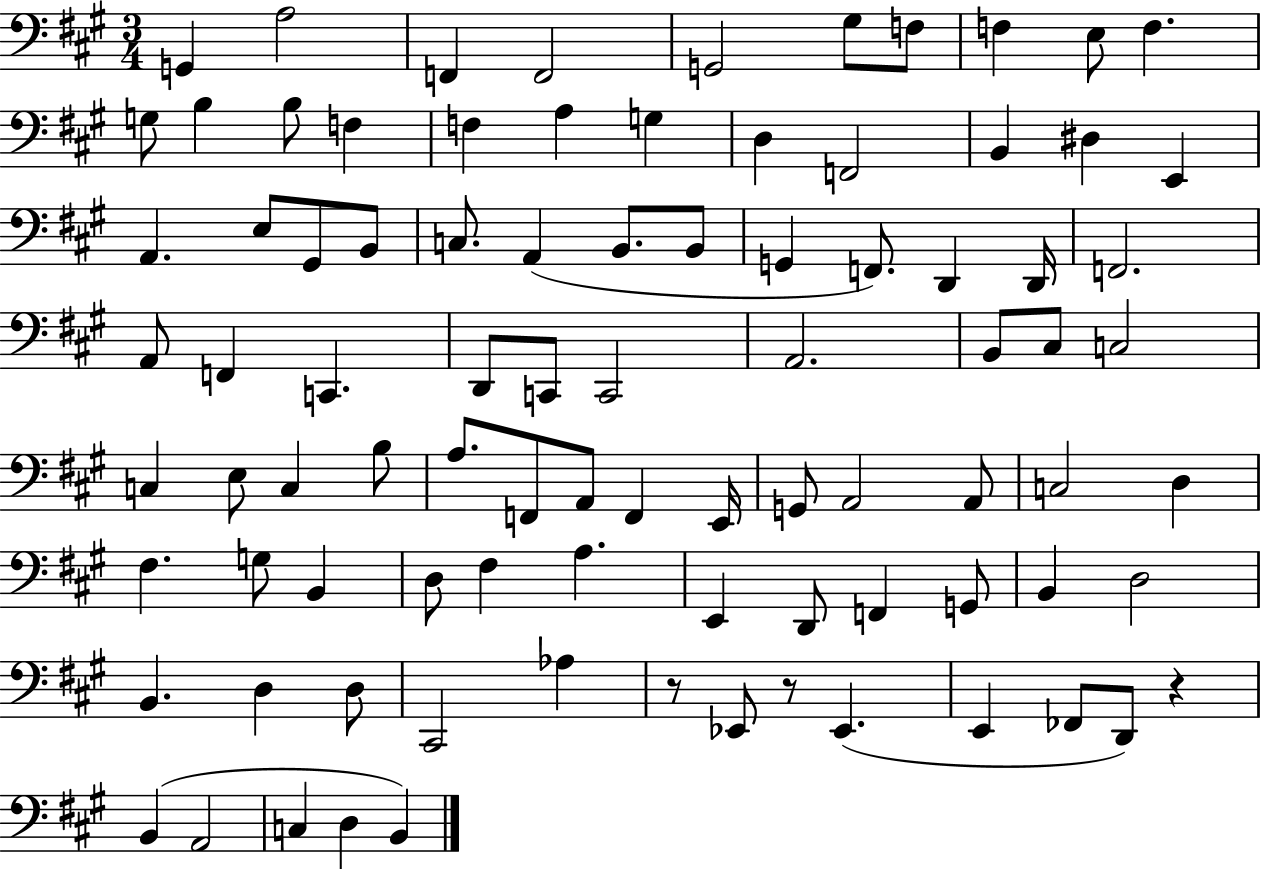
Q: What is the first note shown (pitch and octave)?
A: G2